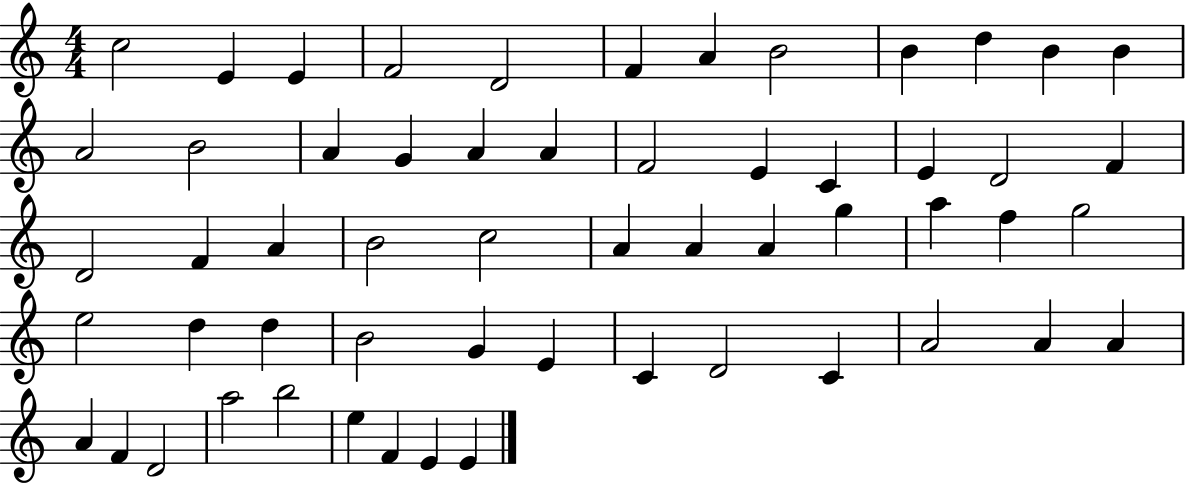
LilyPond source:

{
  \clef treble
  \numericTimeSignature
  \time 4/4
  \key c \major
  c''2 e'4 e'4 | f'2 d'2 | f'4 a'4 b'2 | b'4 d''4 b'4 b'4 | \break a'2 b'2 | a'4 g'4 a'4 a'4 | f'2 e'4 c'4 | e'4 d'2 f'4 | \break d'2 f'4 a'4 | b'2 c''2 | a'4 a'4 a'4 g''4 | a''4 f''4 g''2 | \break e''2 d''4 d''4 | b'2 g'4 e'4 | c'4 d'2 c'4 | a'2 a'4 a'4 | \break a'4 f'4 d'2 | a''2 b''2 | e''4 f'4 e'4 e'4 | \bar "|."
}